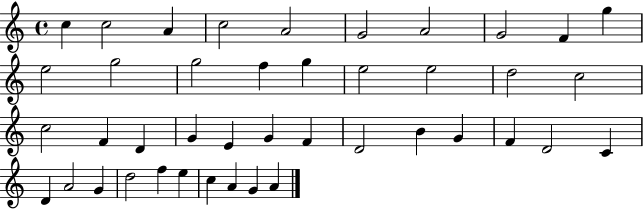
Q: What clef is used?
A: treble